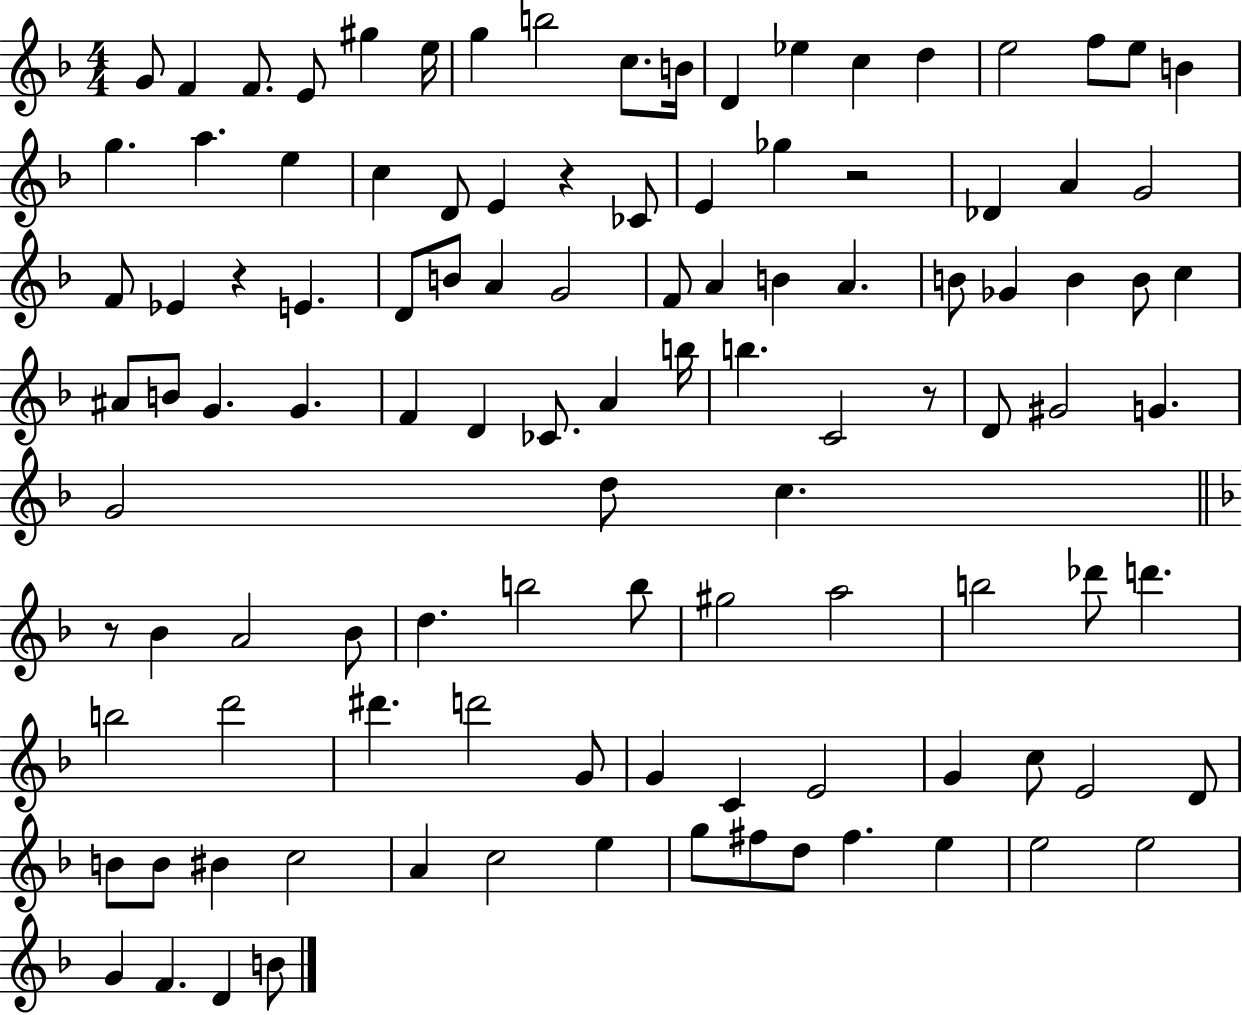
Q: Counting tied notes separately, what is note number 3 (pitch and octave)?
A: F4